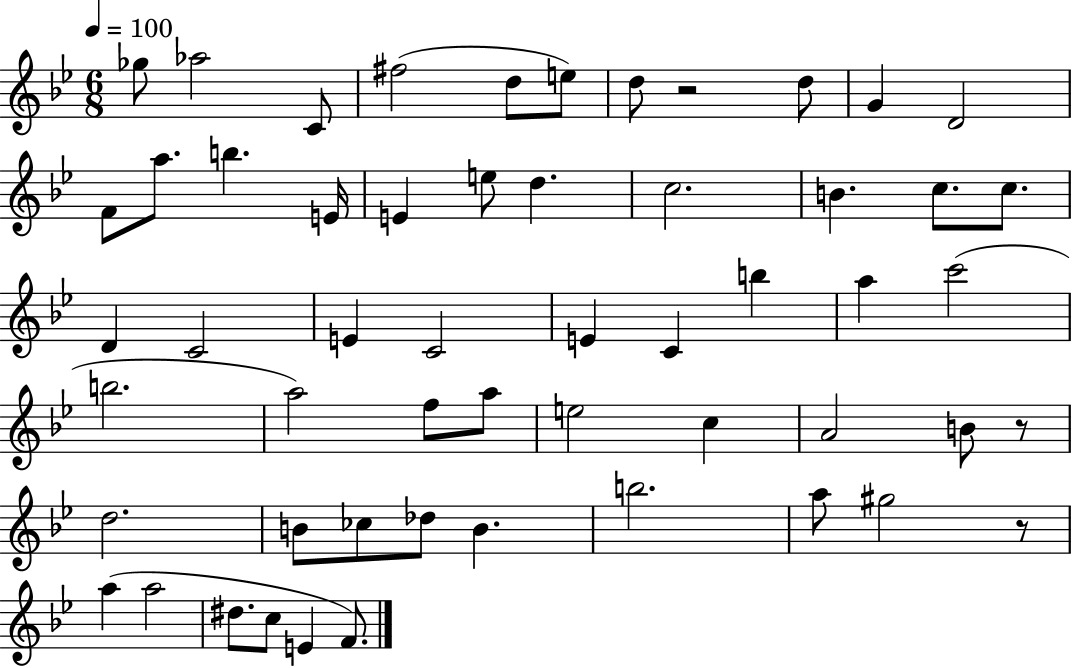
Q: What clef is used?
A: treble